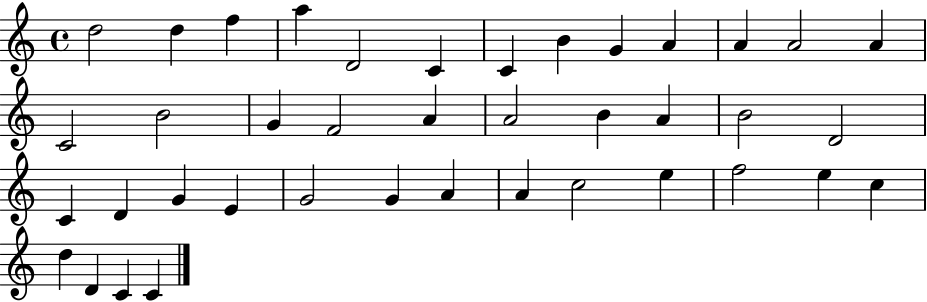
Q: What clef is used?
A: treble